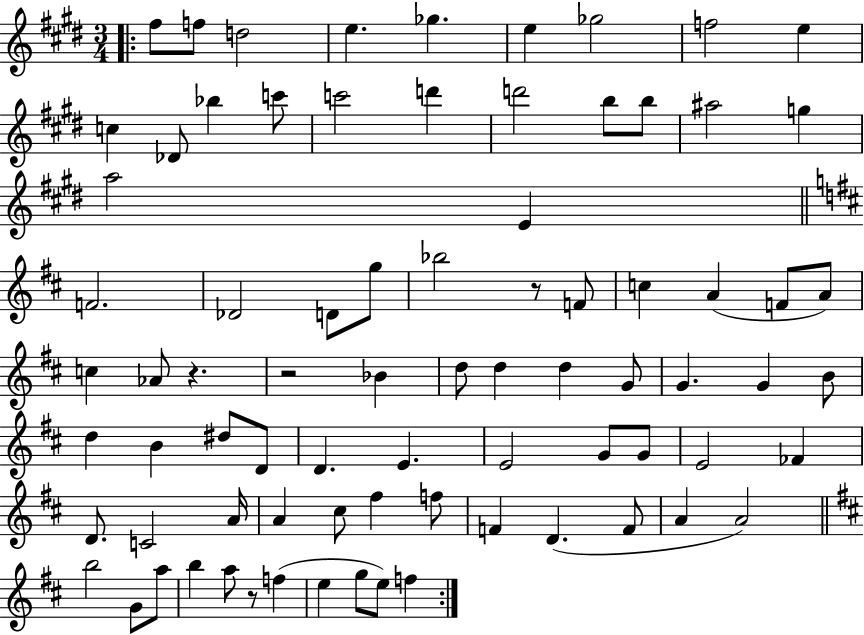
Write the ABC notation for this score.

X:1
T:
M:3/4
L:1/8
K:E
|: f =f =d4 | e3 _g3 | e2 _g4 | =f4 e2 |
=c2 _D _b2 =c' | =c'4 =d'2 | =d'4 b b | ^a4 =g2 |
a4 E2 ||
K:Bm
=F6 | _D4 =D g | _b4 z =F | =c2 (A2 =F A) |
=c2 _A z3 | z4 _B2 | d d2 d2 G | G3 G2 B |
d2 B2 ^d =D | D3 E3 | E4 G G | E4 _F2 |
D3/2 =C4 A/2 | A2 c f2 =f | =F2 (D3 =F | A2 A4) ||
K:D
b4 G a | b2 a z (=f2 | e2 g e) =f2 :|